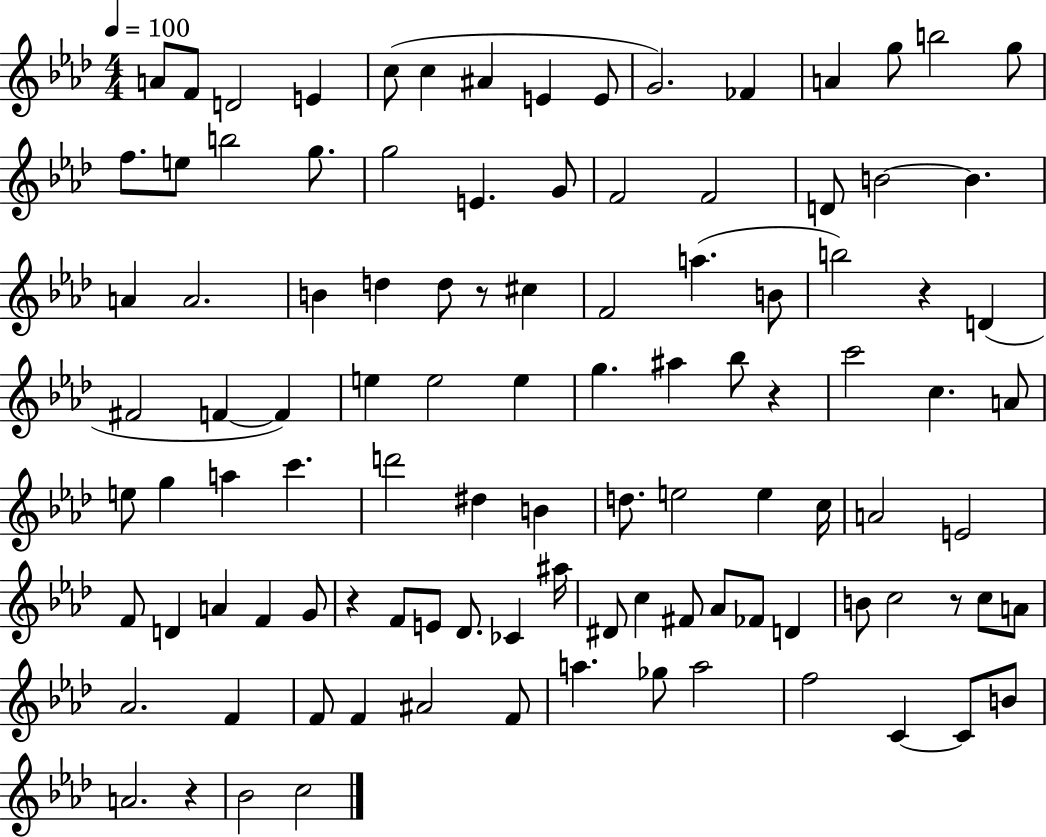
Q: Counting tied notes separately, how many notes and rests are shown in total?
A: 105